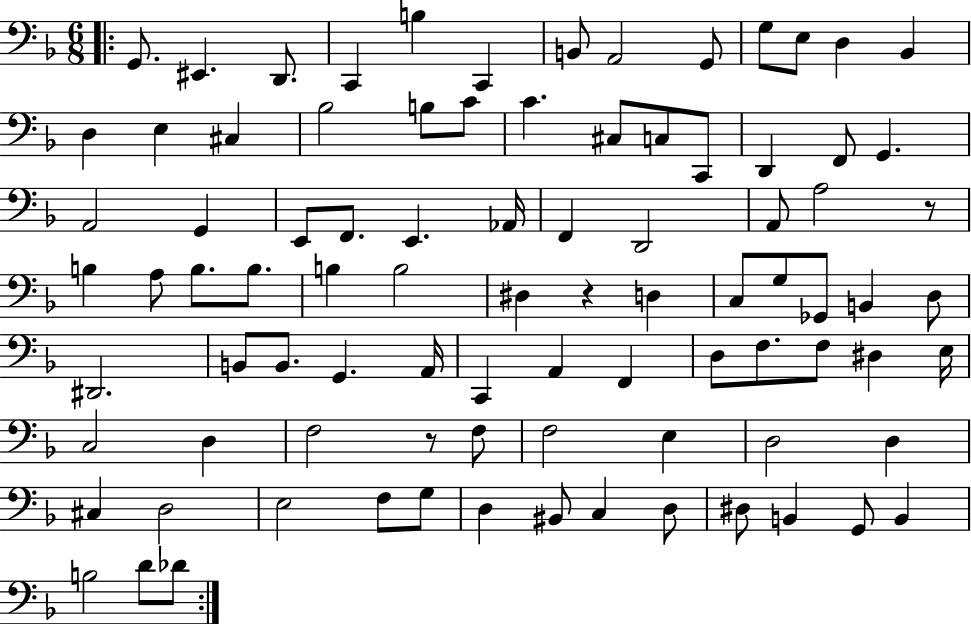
X:1
T:
M:6/8
L:1/8
K:F clef=bass
|: G,,3/2 ^E,,3 D,,3/2 | C,,2 =B,2 C,,2 | =B,, A,,4 G,, | G, E, D,2 B,,2 |
D,2 E,2 ^C,2 | B,4 =B, C | C3 ^C, =C, =C,, | D,,2 F,, G,,3 |
A,,4 G,,2 | E,, F,,3/2 E,,3 _A,,/2 | F,,2 D,,4 | A,, A,4 z |
=B,2 A, =B,3/2 =B,3/2 | =B,2 =B,4 | ^D,2 z2 =D,2 | C, G, _G,, =B,,2 D, |
^D,,6 | =B,, =B,,3/2 G,,3 A,,/2 | C,,2 A,,2 F,,2 | D, F,3/2 F, ^D,2 E,/2 |
C,4 D,2 | F,4 z F, | F,4 E,2 | D,4 D,2 |
^C,2 D,4 | E,4 F, G, | D,2 ^B,, C,2 D, | ^D, =B,,2 G,, =B,,2 |
=B,4 D _D :|